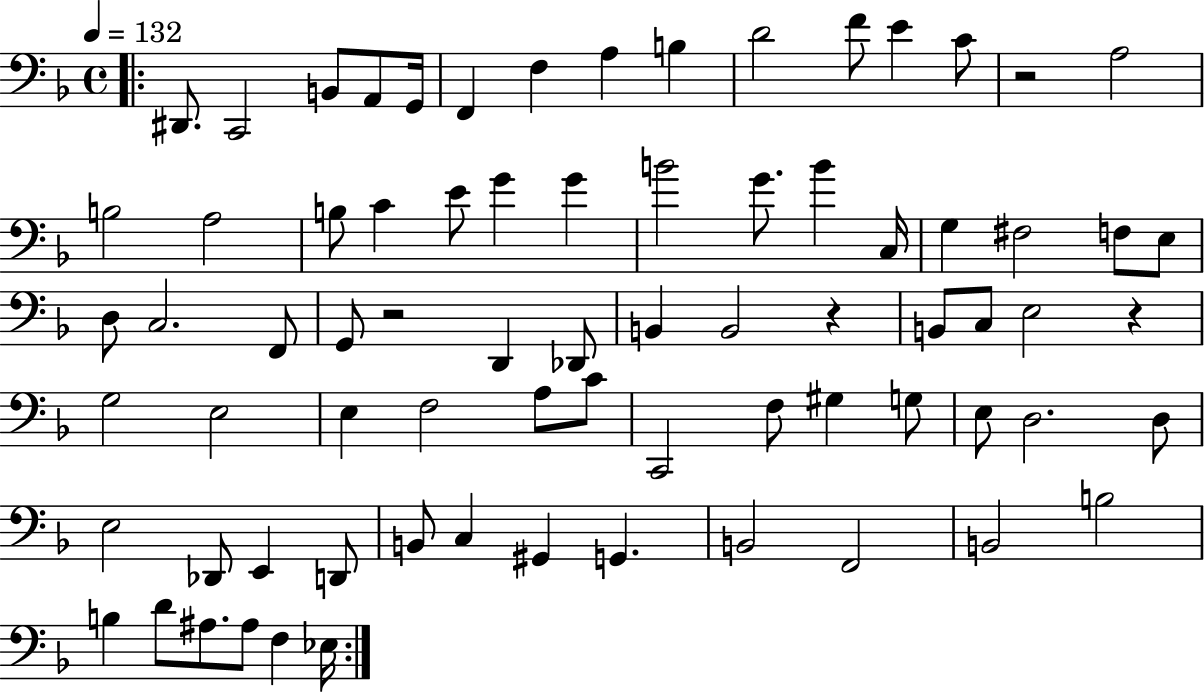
X:1
T:
M:C
L:1/8
Q:1/4=132
K:F clef=bass
|: ^D,,3/2 C,,4 =B,, A,, G,,/2 | F,,2 F,2 A,2 =B,2 | D4 F E2 C | z4 A,4 |
=B,4 A,4 | =B, C2 E G2 G2 | =B4 G3/2 =B2 C,/2 | G,2 ^F,4 =F, E, |
D, C,6 F,, | G,, z4 D,,2 _D,, | =B,,2 =B,,4 z2 | =B,, C, E,4 z2 |
G,4 E,4 | E,2 F,4 A, C | C,,4 F, ^G,2 =G, | E, D,6 D, |
E,4 _D,, E,,2 =D,, | =B,, C,2 ^G,,2 =G,,3 | =B,,4 F,,4 | =B,,4 =B,4 |
=B,2 D ^A,3/2 ^A, F,2 _E,/2 :|